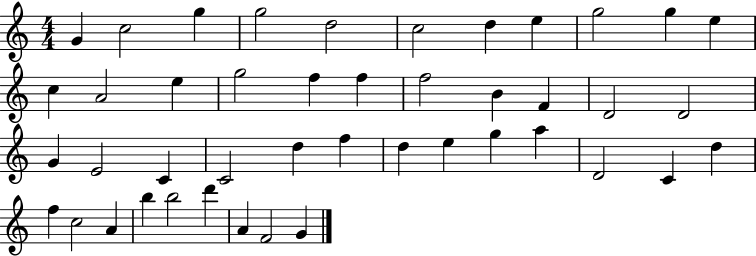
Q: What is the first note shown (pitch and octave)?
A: G4